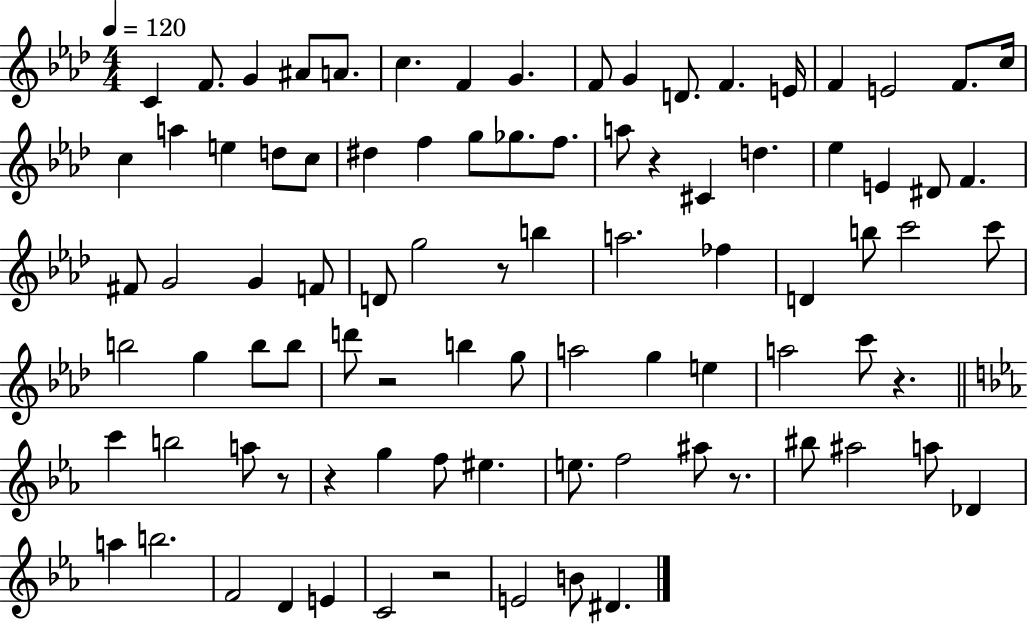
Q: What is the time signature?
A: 4/4